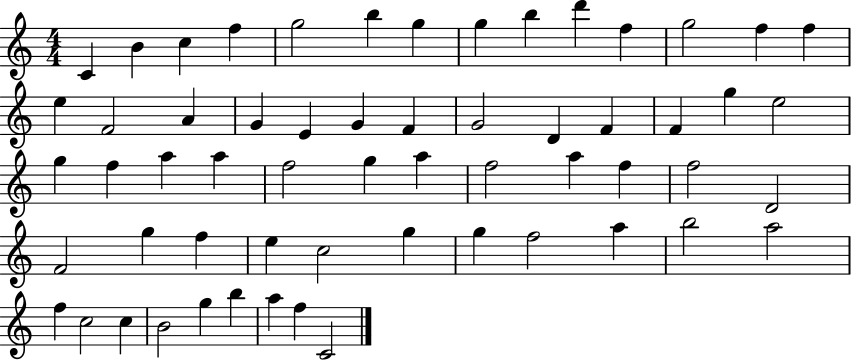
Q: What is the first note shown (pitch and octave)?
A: C4